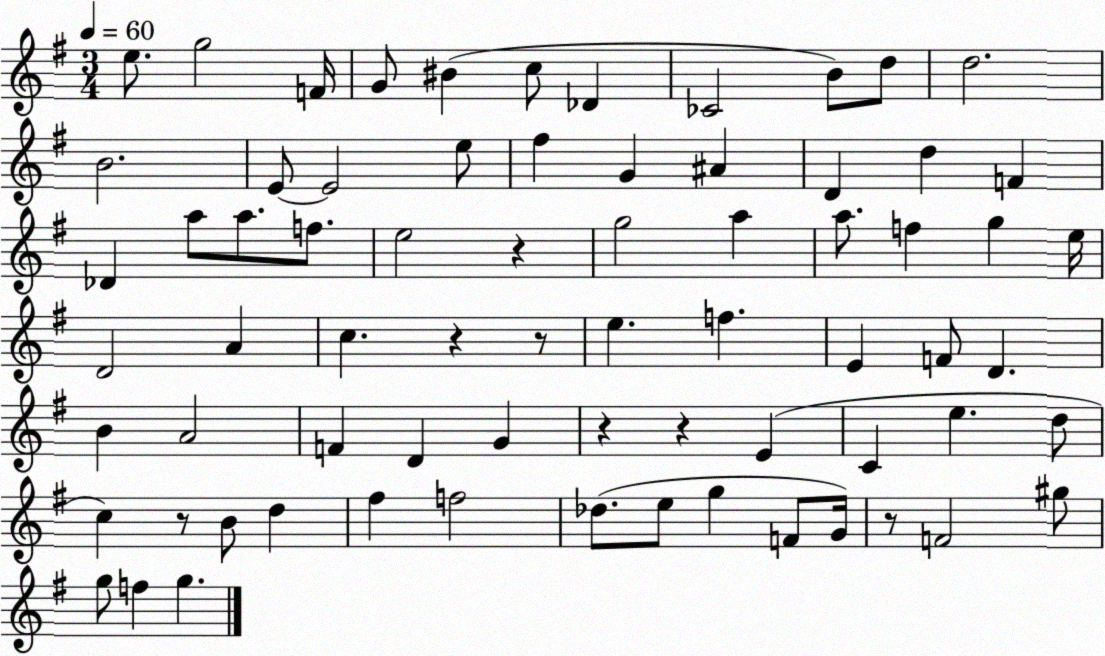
X:1
T:
M:3/4
L:1/8
Q:1/4=60
K:G
e3/2 g4 =F/2 | G (^B2 c _D2 | _C4 B) d | d6 |
B6 | E- E4 e | f2 G2 ^A2 | D2 d2 =F2 |
_D2 a a3/2 =f3/2 | e4 z2 | g4 a2 | a3/2 =f2 g2 e/2 |
D4 A2 | c3 z2 z | e3 =f3 | E2 =F D3 |
B2 A4 | =F2 D2 G2 | z2 z2 (E2 | C2 e3 d |
c2) z B d2 | f2 =f4 | (_d3/2 e g2 =F G/2) | z =F4 ^g |
g =f2 g3 |]